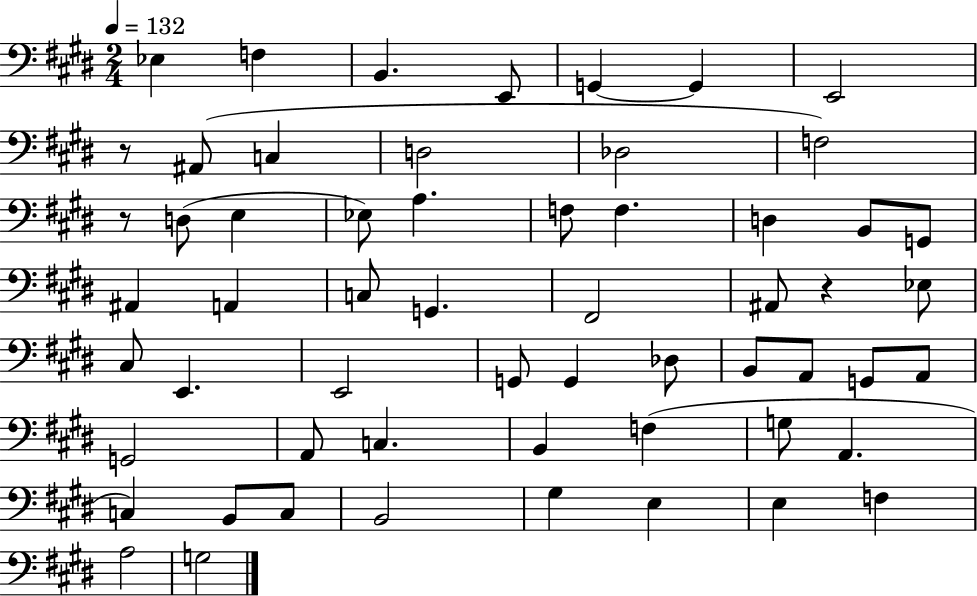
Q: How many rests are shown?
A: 3